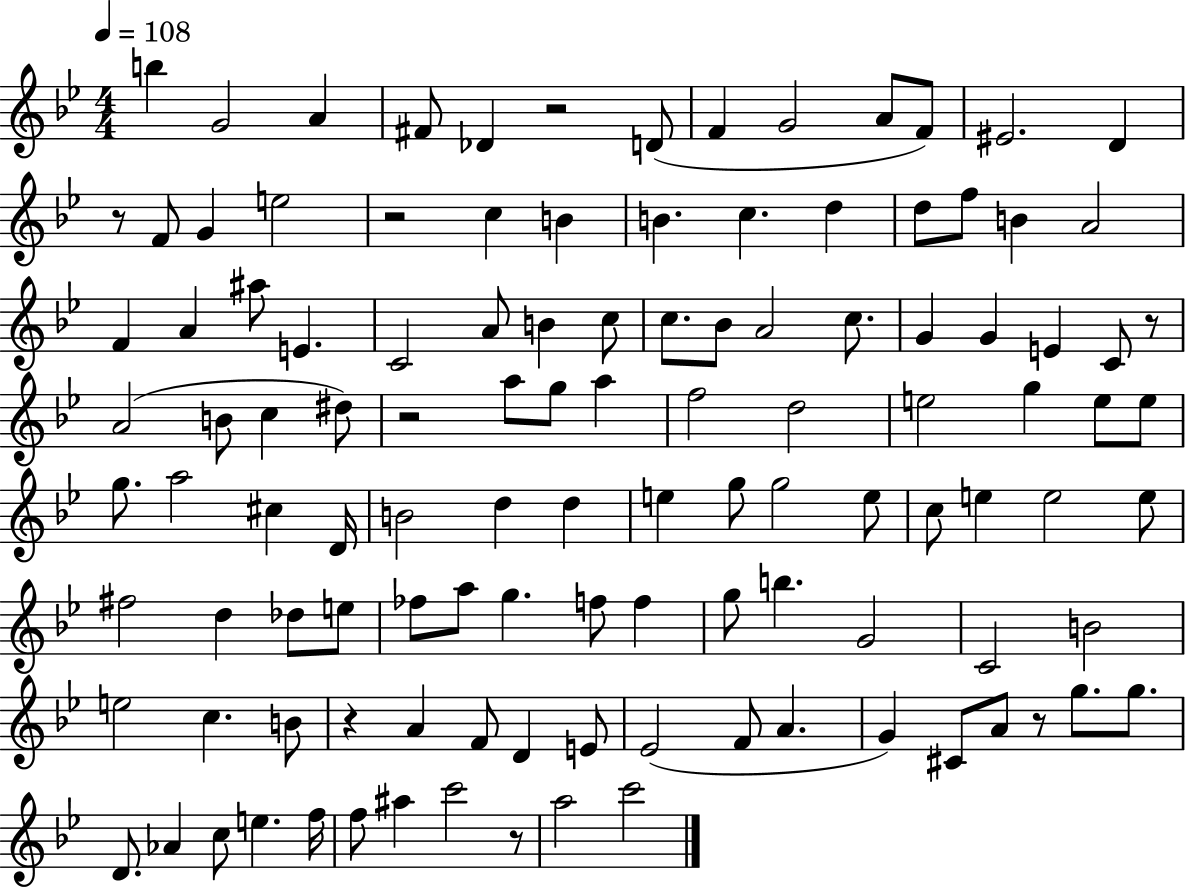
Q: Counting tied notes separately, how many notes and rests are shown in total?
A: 115